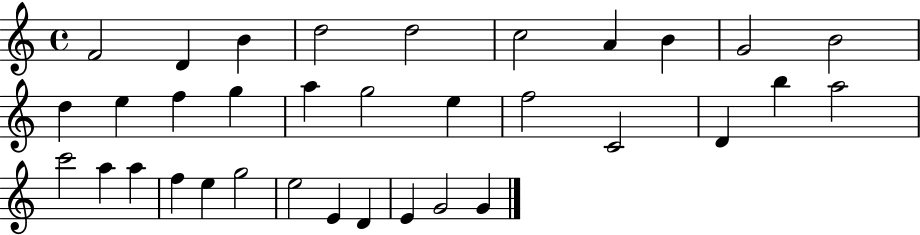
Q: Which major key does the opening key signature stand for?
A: C major